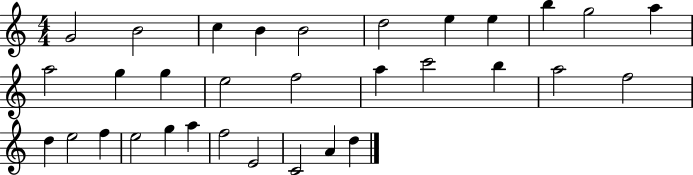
G4/h B4/h C5/q B4/q B4/h D5/h E5/q E5/q B5/q G5/h A5/q A5/h G5/q G5/q E5/h F5/h A5/q C6/h B5/q A5/h F5/h D5/q E5/h F5/q E5/h G5/q A5/q F5/h E4/h C4/h A4/q D5/q